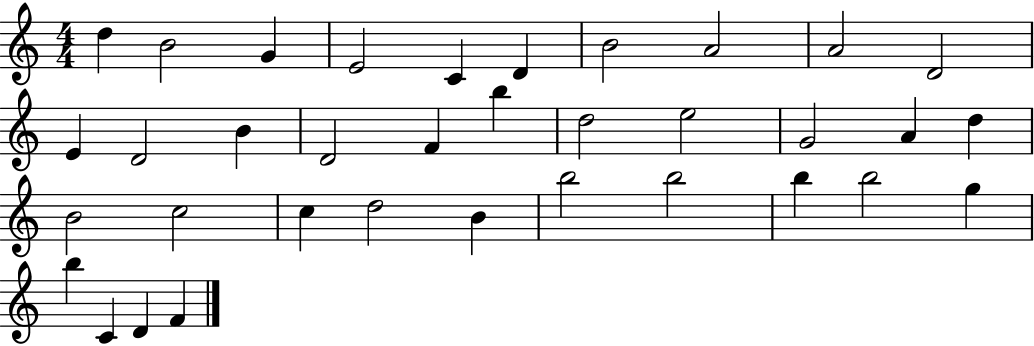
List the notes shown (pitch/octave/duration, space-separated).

D5/q B4/h G4/q E4/h C4/q D4/q B4/h A4/h A4/h D4/h E4/q D4/h B4/q D4/h F4/q B5/q D5/h E5/h G4/h A4/q D5/q B4/h C5/h C5/q D5/h B4/q B5/h B5/h B5/q B5/h G5/q B5/q C4/q D4/q F4/q